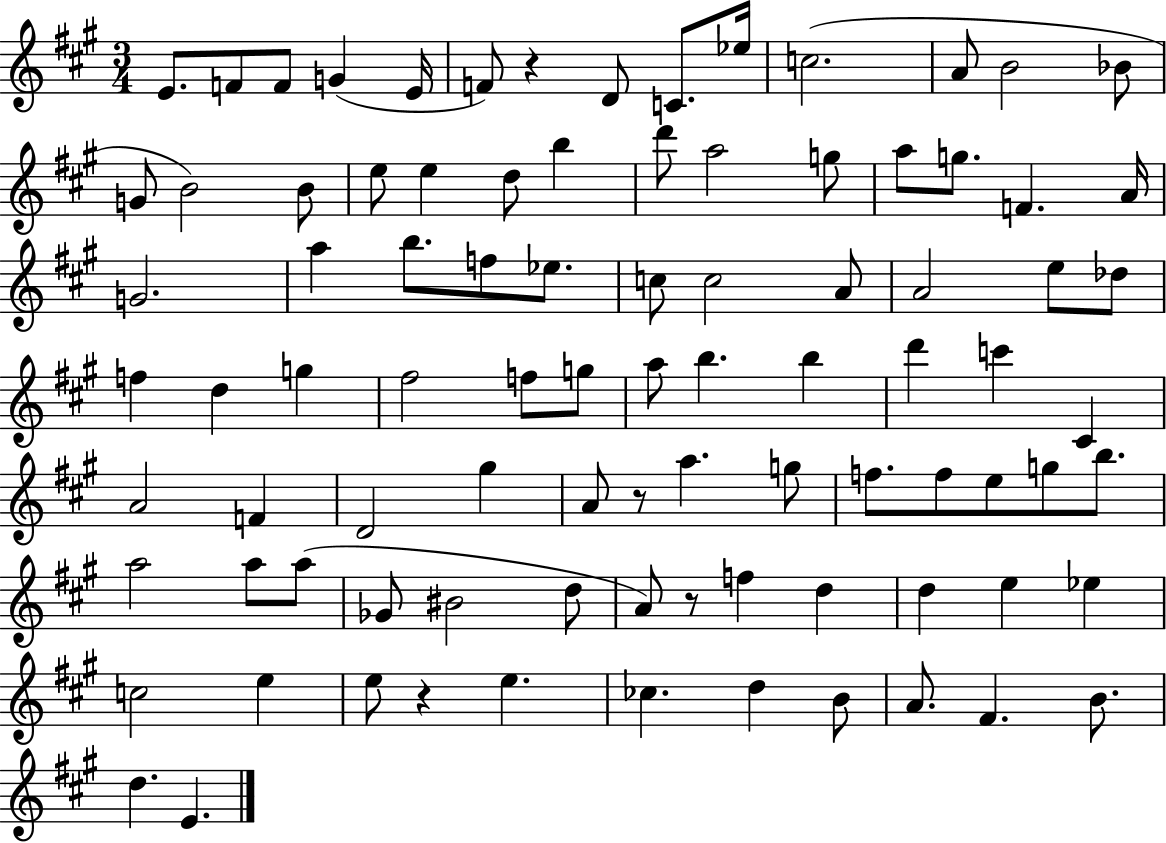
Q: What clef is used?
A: treble